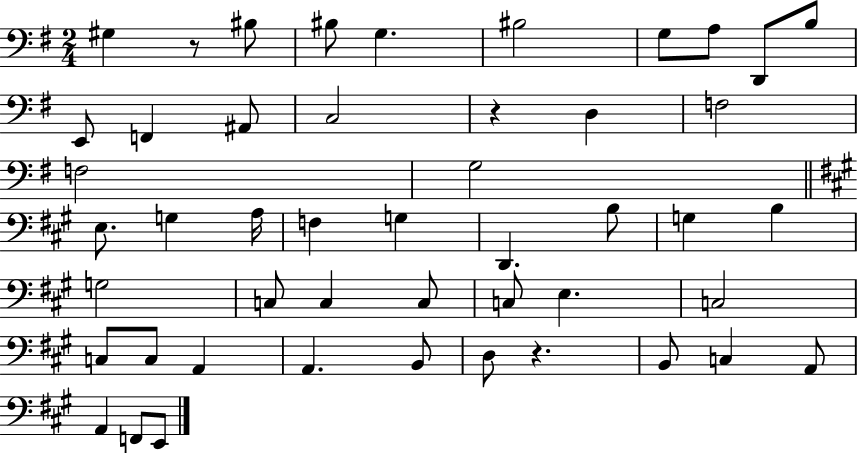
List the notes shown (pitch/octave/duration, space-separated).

G#3/q R/e B#3/e B#3/e G3/q. B#3/h G3/e A3/e D2/e B3/e E2/e F2/q A#2/e C3/h R/q D3/q F3/h F3/h G3/h E3/e. G3/q A3/s F3/q G3/q D2/q. B3/e G3/q B3/q G3/h C3/e C3/q C3/e C3/e E3/q. C3/h C3/e C3/e A2/q A2/q. B2/e D3/e R/q. B2/e C3/q A2/e A2/q F2/e E2/e